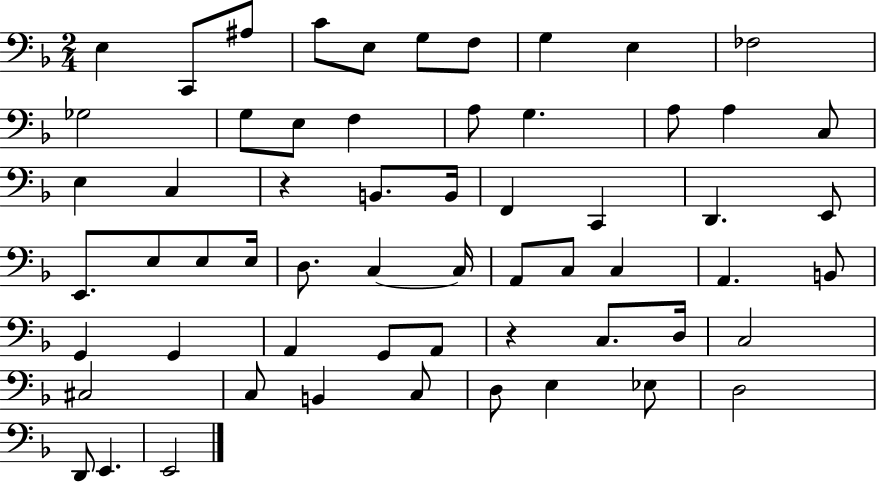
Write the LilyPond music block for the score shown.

{
  \clef bass
  \numericTimeSignature
  \time 2/4
  \key f \major
  e4 c,8 ais8 | c'8 e8 g8 f8 | g4 e4 | fes2 | \break ges2 | g8 e8 f4 | a8 g4. | a8 a4 c8 | \break e4 c4 | r4 b,8. b,16 | f,4 c,4 | d,4. e,8 | \break e,8. e8 e8 e16 | d8. c4~ c16 | a,8 c8 c4 | a,4. b,8 | \break g,4 g,4 | a,4 g,8 a,8 | r4 c8. d16 | c2 | \break cis2 | c8 b,4 c8 | d8 e4 ees8 | d2 | \break d,8 e,4. | e,2 | \bar "|."
}